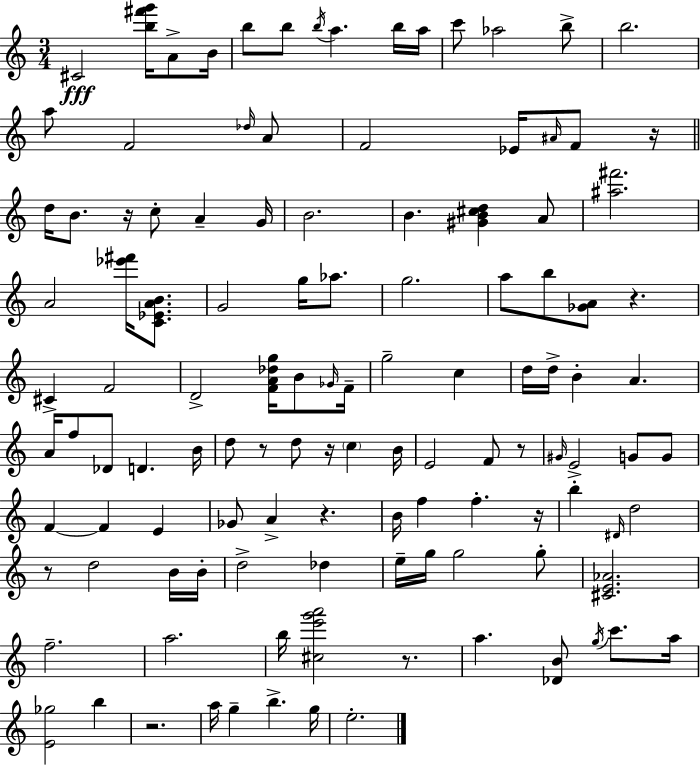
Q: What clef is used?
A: treble